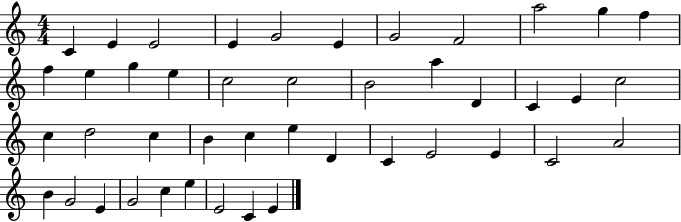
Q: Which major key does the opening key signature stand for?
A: C major